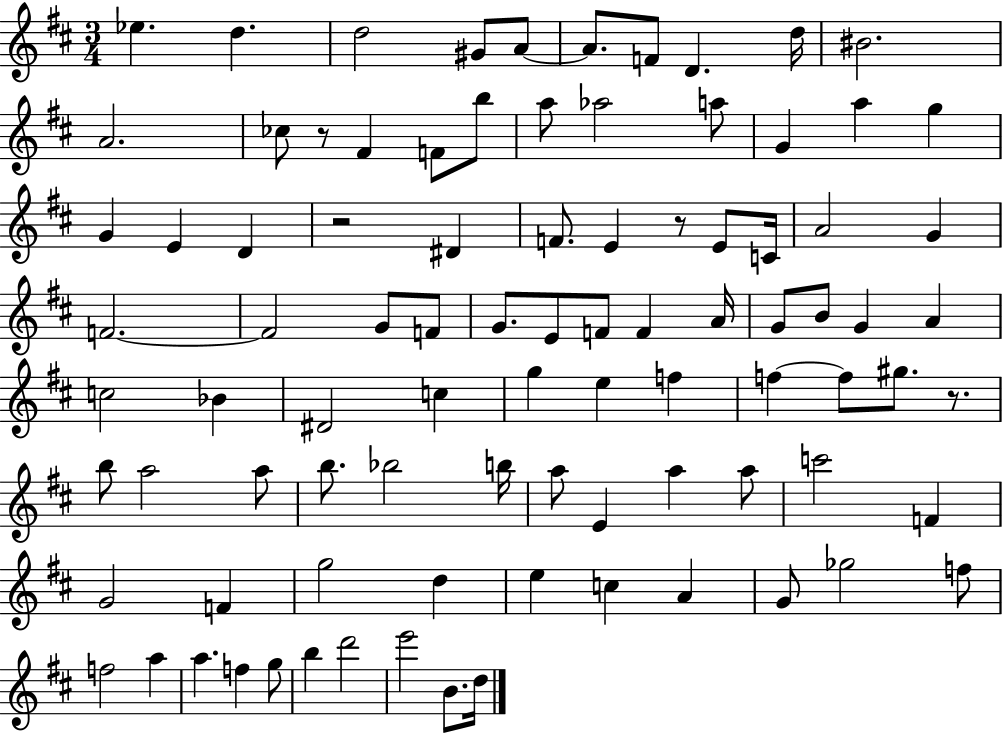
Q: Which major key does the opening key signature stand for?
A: D major